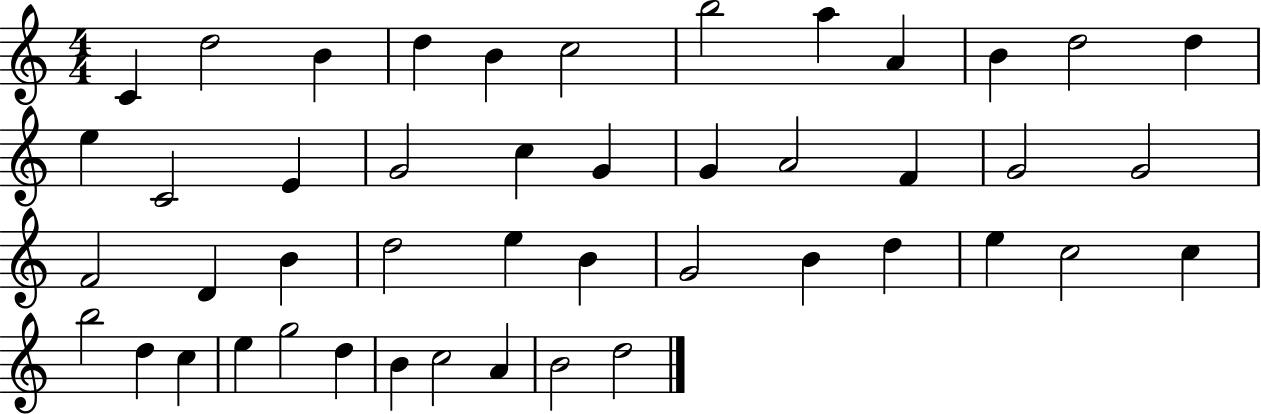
X:1
T:
M:4/4
L:1/8
K:C
C2 d4 B2 | d2 B2 c4 | b4 a2 A2 | B2 d4 d2 |
e2 C4 E2 | G4 c2 G2 | G2 A4 F2 | G4 G4 |
F4 D2 B2 | d4 e2 B2 | G4 B2 d2 | e2 c4 c2 |
b4 d2 c2 | e2 g4 d2 | B2 c4 A2 | B4 d4 |]